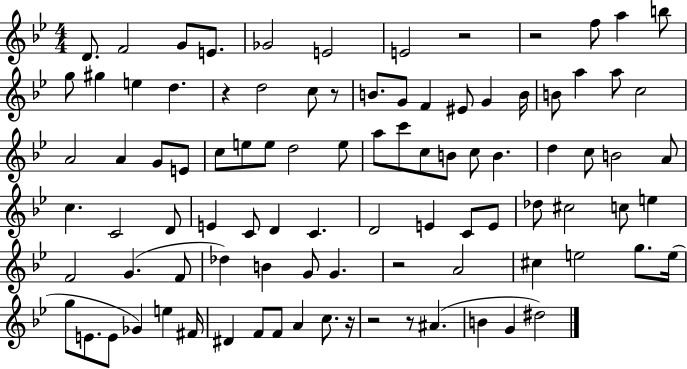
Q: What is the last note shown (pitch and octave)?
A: D#5